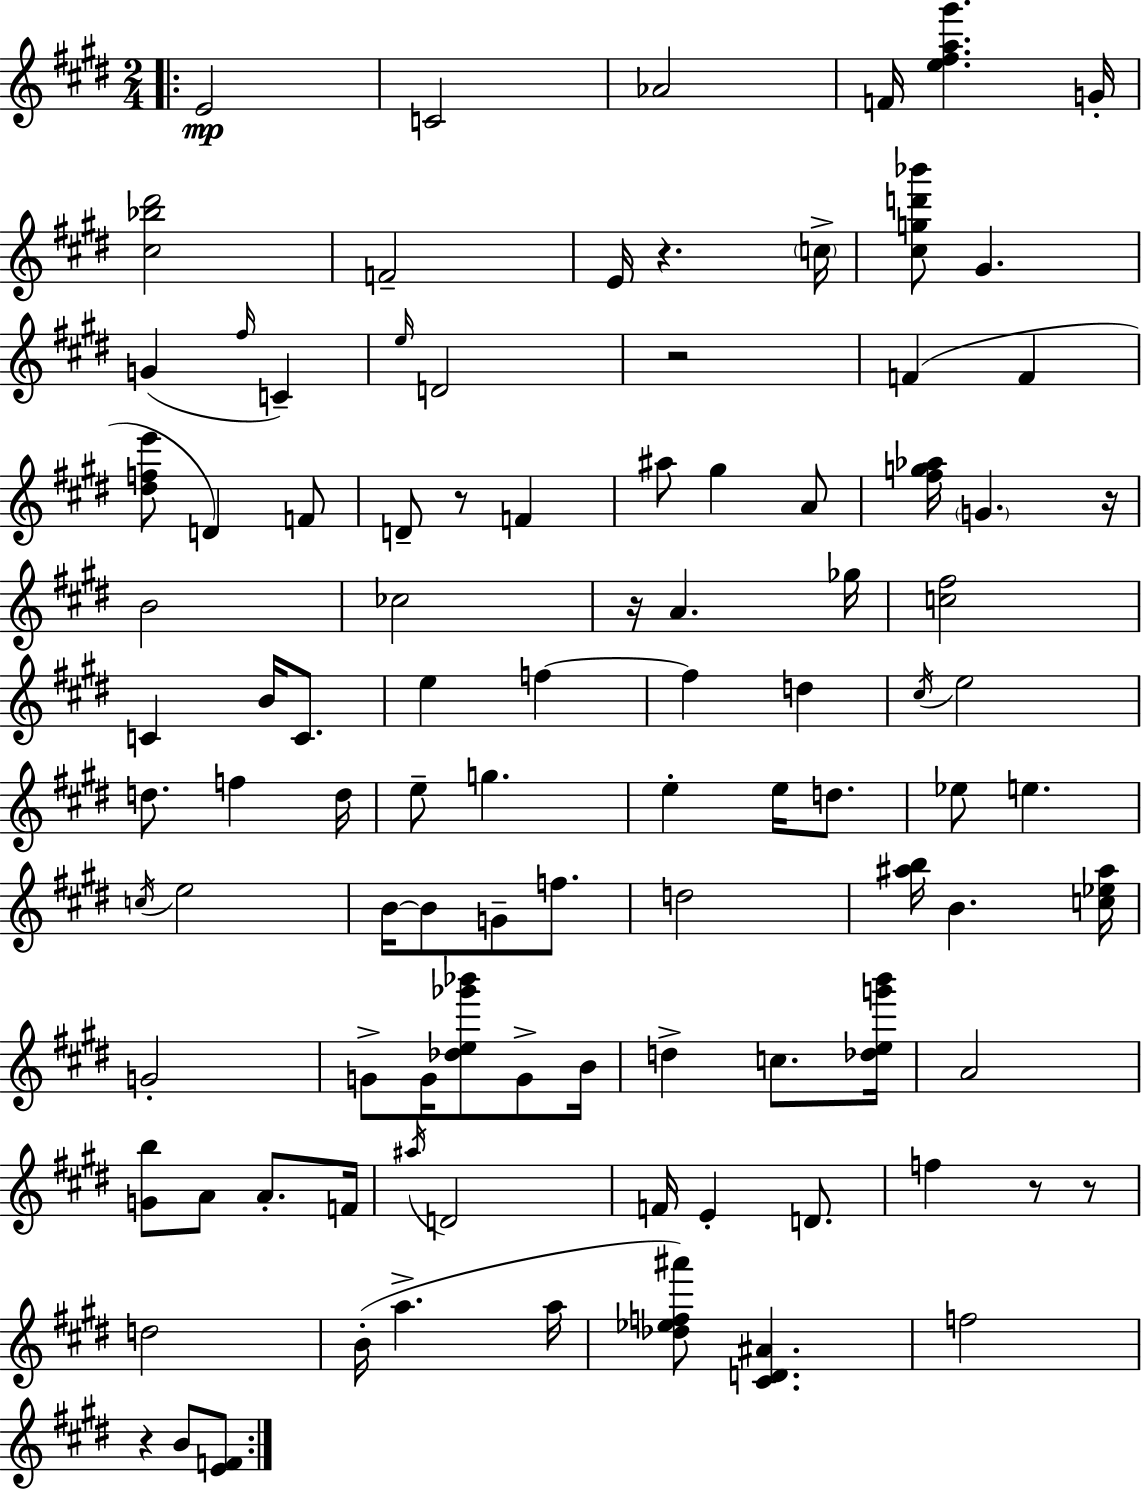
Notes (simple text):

E4/h C4/h Ab4/h F4/s [E5,F#5,A5,G#6]/q. G4/s [C#5,Bb5,D#6]/h F4/h E4/s R/q. C5/s [C#5,G5,D6,Bb6]/e G#4/q. G4/q {F#5/s} C4/q {E5/s} D4/h R/h F4/q F4/q [D#5,F5,E6]/e D4/q F4/e D4/e R/e F4/q A#5/e G#5/q A4/e [F#5,G5,Ab5]/s G4/q. R/s B4/h Cb5/h R/s A4/q. Gb5/s [C5,F#5]/h C4/q B4/s C4/e. E5/q F5/q F5/q D5/q {C#5/s} E5/h D5/e. F5/q D5/s E5/e G5/q. E5/q E5/s D5/e. Eb5/e E5/q. {C5/s} E5/h B4/s B4/e G4/e F5/e. D5/h [A#5,B5]/s B4/q. [C5,Eb5,A#5]/s G4/h G4/e G4/s [Db5,E5,Gb6,Bb6]/e G4/e B4/s D5/q C5/e. [Db5,E5,G6,B6]/s A4/h [G4,B5]/e A4/e A4/e. F4/s {A#5/s} D4/h F4/s E4/q D4/e. F5/q R/e R/e D5/h B4/s A5/q. A5/s [Db5,Eb5,F5,A#6]/e [C#4,D4,A#4]/q. F5/h R/q B4/e [E4,F4]/e